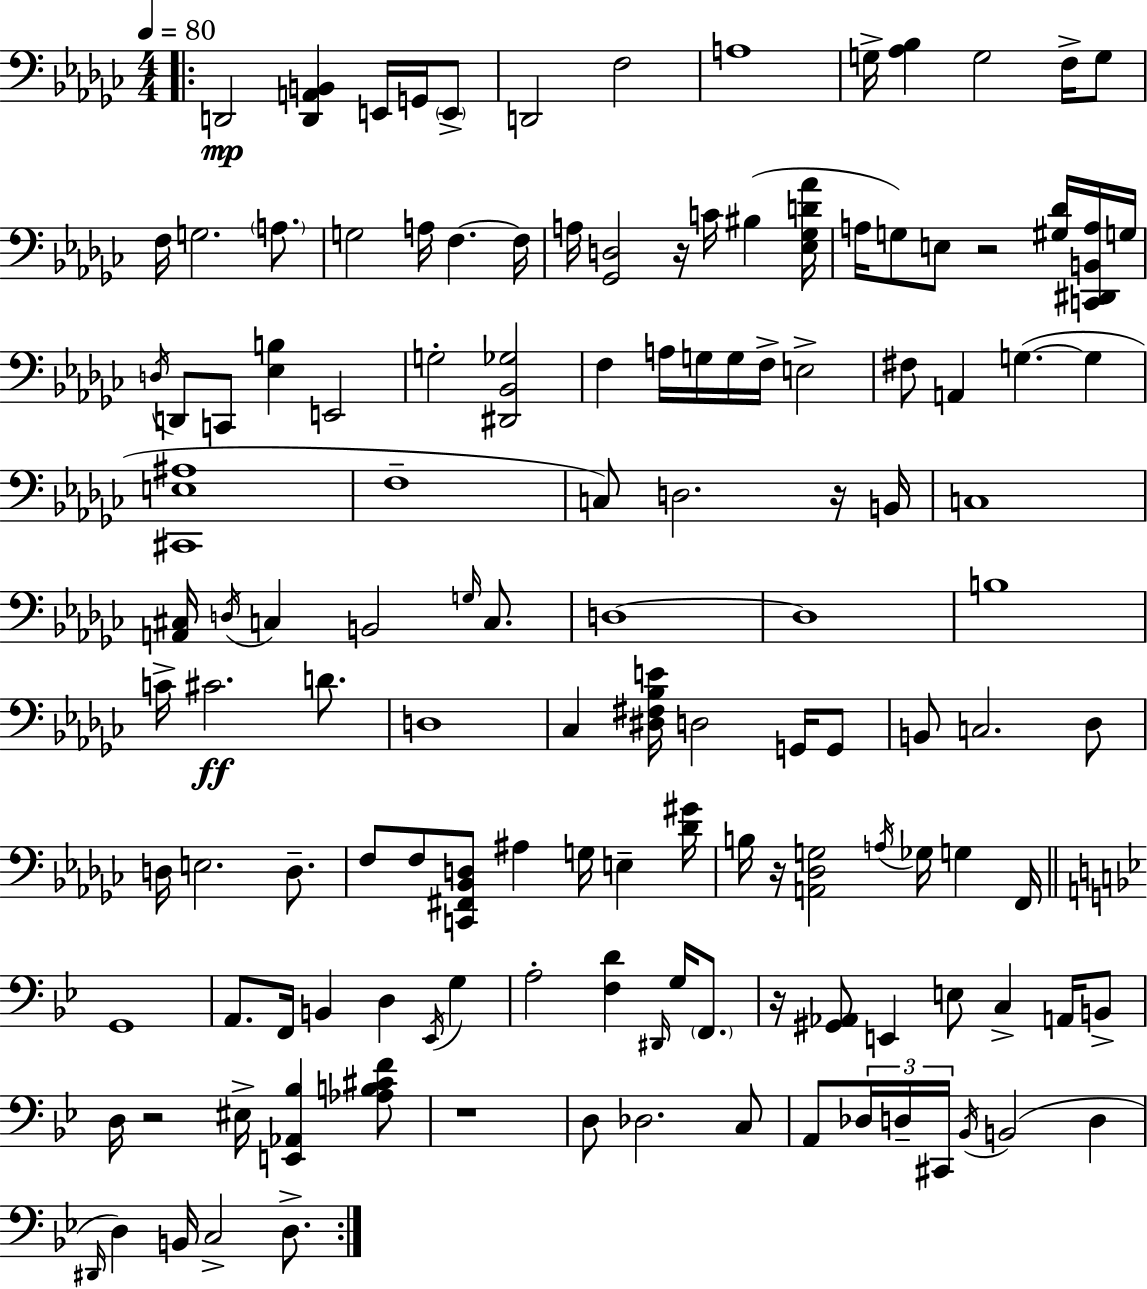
{
  \clef bass
  \numericTimeSignature
  \time 4/4
  \key ees \minor
  \tempo 4 = 80
  \repeat volta 2 { \bar ".|:" d,2\mp <d, a, b,>4 e,16 g,16 \parenthesize e,8-> | d,2 f2 | a1 | g16-> <aes bes>4 g2 f16-> g8 | \break f16 g2. \parenthesize a8. | g2 a16 f4.~ f16 | a16 <ges, d>2 r16 c'16 bis4( <ees ges d' aes'>16 | a16 g8) e8 r2 <gis des'>16 <c, dis, b, a>16 g16 | \break \acciaccatura { d16 } d,8 c,8 <ees b>4 e,2 | g2-. <dis, bes, ges>2 | f4 a16 g16 g16 f16-> e2-> | fis8 a,4 g4.~( g4 | \break <cis, e ais>1 | f1-- | c8) d2. r16 b,16 | c1 | \break <a, cis>16 \acciaccatura { d16 } c4 b,2 \grace { g16 } c8. | d1~ | d1 | b1 | \break c'16-> cis'2.\ff d'8. | d1 | ces4 <dis fis bes e'>16 d2 g,16 g,8 | b,8 c2. des8 | \break d16 e2. d8.-- | f8 f8 <c, fis, bes, d>8 ais4 g16 e4-- <des' gis'>16 | b16 r16 <a, des g>2 \acciaccatura { a16 } ges16 g4 f,16 | \bar "||" \break \key g \minor g,1 | a,8. f,16 b,4 d4 \acciaccatura { ees,16 } g4 | a2-. <f d'>4 \grace { dis,16 } g16 \parenthesize f,8. | r16 <gis, aes,>8 e,4 e8 c4-> a,16 b,8-> | \break d16 r2 eis16-> <e, aes, bes>4 <aes b cis' f'>8 | r1 | d8 des2. c8 | a,8 \tuplet 3/2 { des16 d16-- cis,16 } \acciaccatura { bes,16 }( b,2 d4 | \break \grace { dis,16 } d4) b,16 c2-> d8.-> | }
}